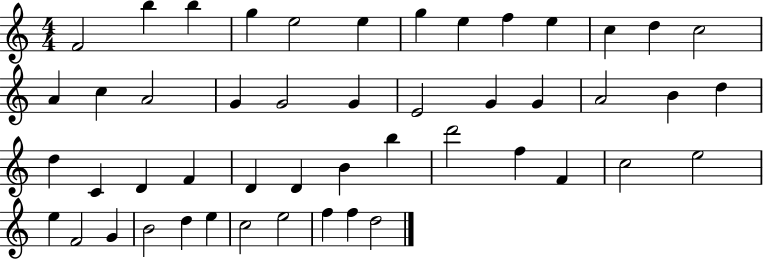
X:1
T:
M:4/4
L:1/8
K:C
F4 b2 b2 | g2 e4 e2 | g2 e2 f2 e2 | c2 d2 c4 |
A2 c2 A4 | G2 G4 G2 | E4 G2 G2 | A4 B2 d2 |
d2 C2 D2 F2 | D2 D2 B2 b2 | d'4 f2 F2 | c4 e4 |
e2 F4 G2 | B4 d2 e2 | c4 e4 | f2 f2 d4 |]